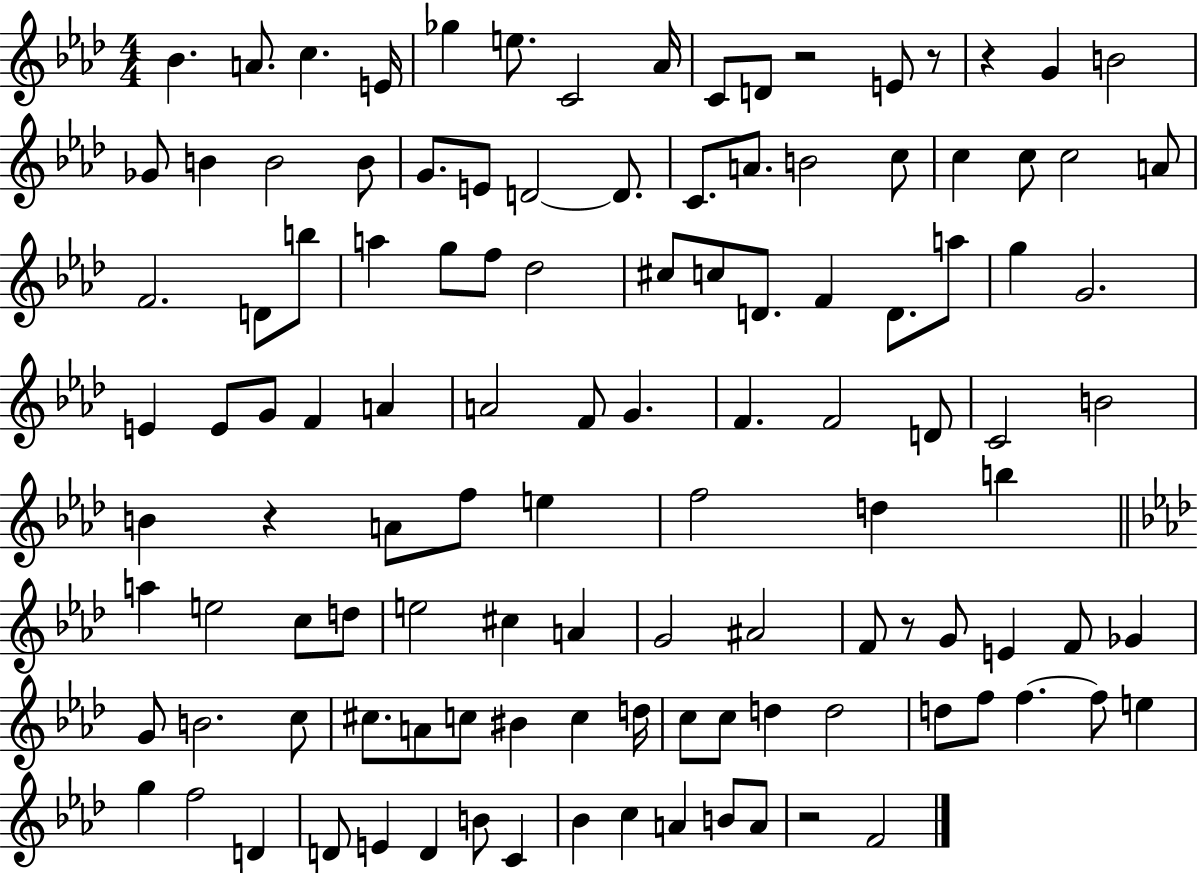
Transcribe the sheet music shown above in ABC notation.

X:1
T:
M:4/4
L:1/8
K:Ab
B3 =A3/2 c3 =E/2 | _g2 =e3/2 C4 A/2 | C =D z4 =E z | z2 G2 =B4 |
_G =B2 =B4 =B | G3/2 =E =D4- =D3/2 | C3/2 =A3/2 =B4 c | c2 c c4 =A |
F6 =D =b | =a2 g f d4 | ^c =c =D3/2 F2 =D3/2 =a | g2 G6 |
=E2 =E G F2 =A2 | =A4 F G3 | F3 F4 =D | C4 =B4 |
=B2 z2 =A f =e2 | f4 =d2 =b2 ||
K:Fm
=a2 =e4 c =d | =e4 ^c2 =A2 | G4 ^A4 | F z G =E2 F _G2 |
G =B6 c | ^c3/2 =A =c ^B2 =c2 =d/2 | c c =d2 =d4 | =d f f3- f =e2 |
g2 f4 =D2 | =D =E2 =D2 =B C2 | B2 c2 =A2 =B =A | z4 F4 |]